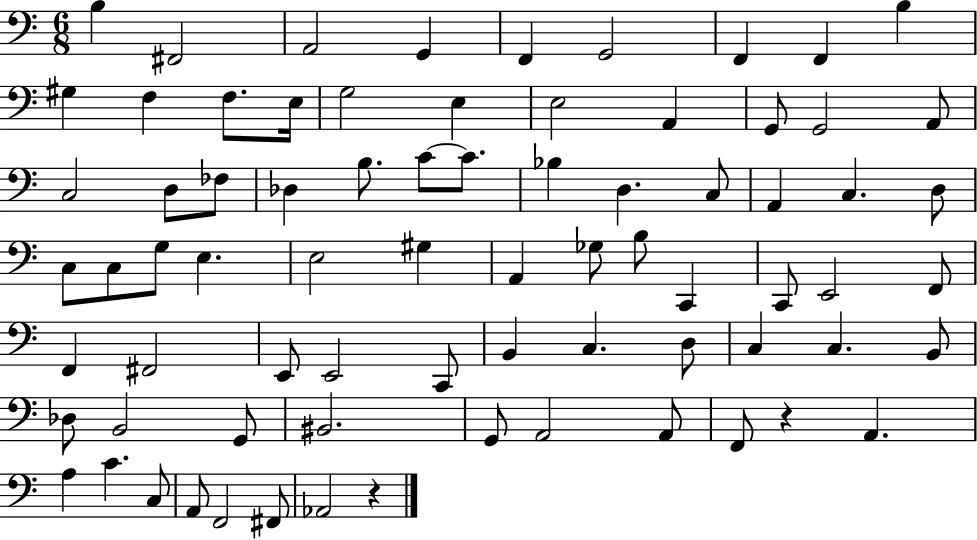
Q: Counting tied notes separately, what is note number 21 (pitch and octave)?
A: C3